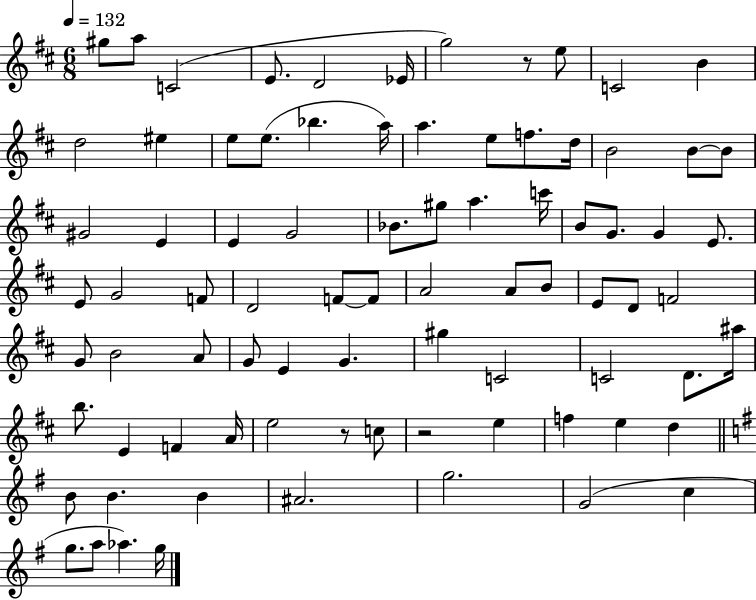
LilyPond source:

{
  \clef treble
  \numericTimeSignature
  \time 6/8
  \key d \major
  \tempo 4 = 132
  gis''8 a''8 c'2( | e'8. d'2 ees'16 | g''2) r8 e''8 | c'2 b'4 | \break d''2 eis''4 | e''8 e''8.( bes''4. a''16) | a''4. e''8 f''8. d''16 | b'2 b'8~ b'8 | \break gis'2 e'4 | e'4 g'2 | bes'8. gis''8 a''4. c'''16 | b'8 g'8. g'4 e'8. | \break e'8 g'2 f'8 | d'2 f'8~ f'8 | a'2 a'8 b'8 | e'8 d'8 f'2 | \break g'8 b'2 a'8 | g'8 e'4 g'4. | gis''4 c'2 | c'2 d'8. ais''16 | \break b''8. e'4 f'4 a'16 | e''2 r8 c''8 | r2 e''4 | f''4 e''4 d''4 | \break \bar "||" \break \key g \major b'8 b'4. b'4 | ais'2. | g''2. | g'2( c''4 | \break g''8. a''8 aes''4.) g''16 | \bar "|."
}